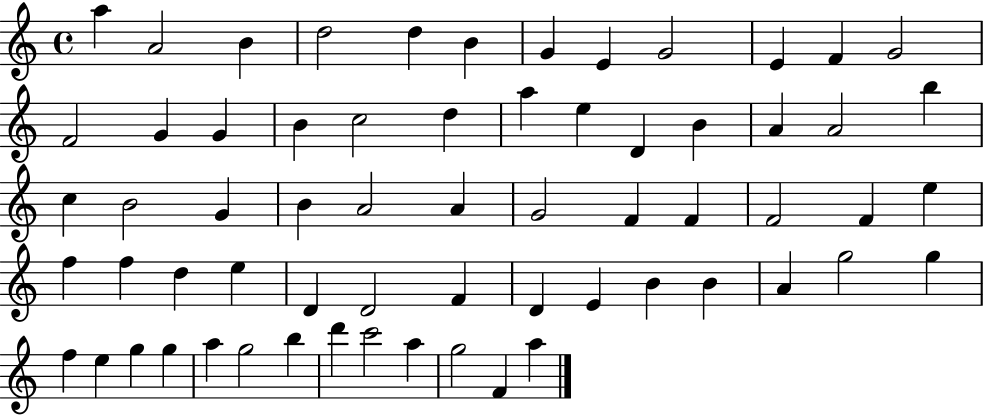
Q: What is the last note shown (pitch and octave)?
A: A5